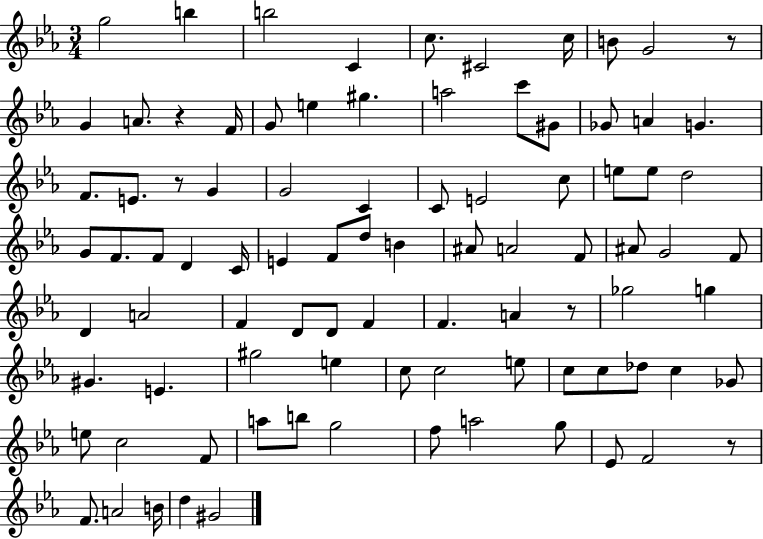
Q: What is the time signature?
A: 3/4